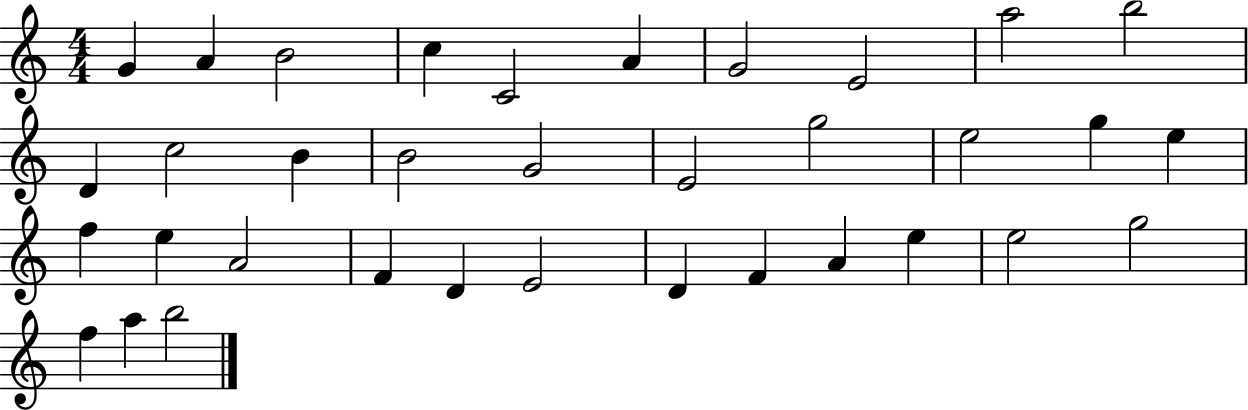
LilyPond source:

{
  \clef treble
  \numericTimeSignature
  \time 4/4
  \key c \major
  g'4 a'4 b'2 | c''4 c'2 a'4 | g'2 e'2 | a''2 b''2 | \break d'4 c''2 b'4 | b'2 g'2 | e'2 g''2 | e''2 g''4 e''4 | \break f''4 e''4 a'2 | f'4 d'4 e'2 | d'4 f'4 a'4 e''4 | e''2 g''2 | \break f''4 a''4 b''2 | \bar "|."
}